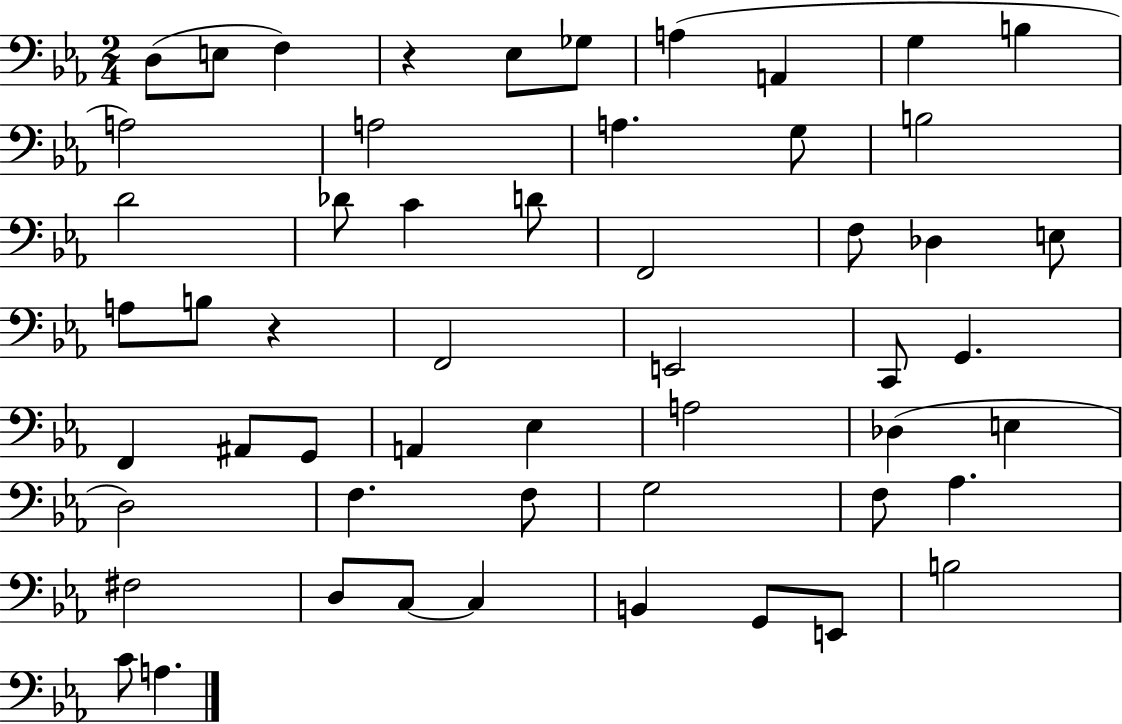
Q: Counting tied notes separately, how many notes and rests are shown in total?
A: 54